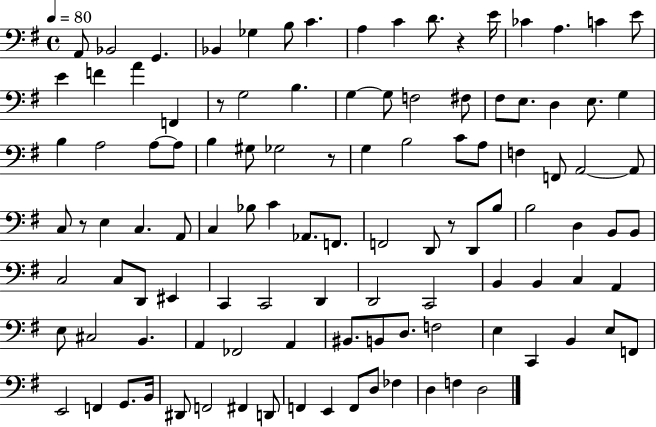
X:1
T:
M:C
L:1/8
Q:1/4=80
K:G clef=bass
A,, _B,,4 G,,3 | _B,,2 _G,2 =B, C3 | A,2 C2 D3/2 z2 E/2 | _C2 A,3 =C2 E |
E2 =F2 A2 =F,,2 | z G,4 B,3 | G,2- G, =F,4 ^F, | F, E,3/2 D,2 E,3/2 G,2 |
B,2 A,4 A,- A, | B,2 ^G, _G,4 z | G,2 B,4 C A, | =F,2 =F,, A,,4- A,, |
C, z E,2 C,3 A,, | C,2 _B, C2 _A,,3/2 =F,,3/2 | =F,,4 D,, z D,, B, | B,4 D,2 B,, B,, |
C,4 C, D,, ^E,,2 | C,,2 C,,4 D,,2 | D,,4 C,,4 | B,,2 B,,2 C,2 A,,2 |
E, ^C,4 B,,3 | A,,2 _F,,4 A,,2 | ^B,,3/2 =B,, D,3/2 =F,4 | E,2 C,,2 B,,2 E, =F,, |
E,,4 =F,,2 G,,3/2 B,,/2 | ^D,, =F,,4 ^F,,2 =D,, | =F,,2 E,,2 =F,, D, _F,2 | D,2 =F,2 D,4 |]